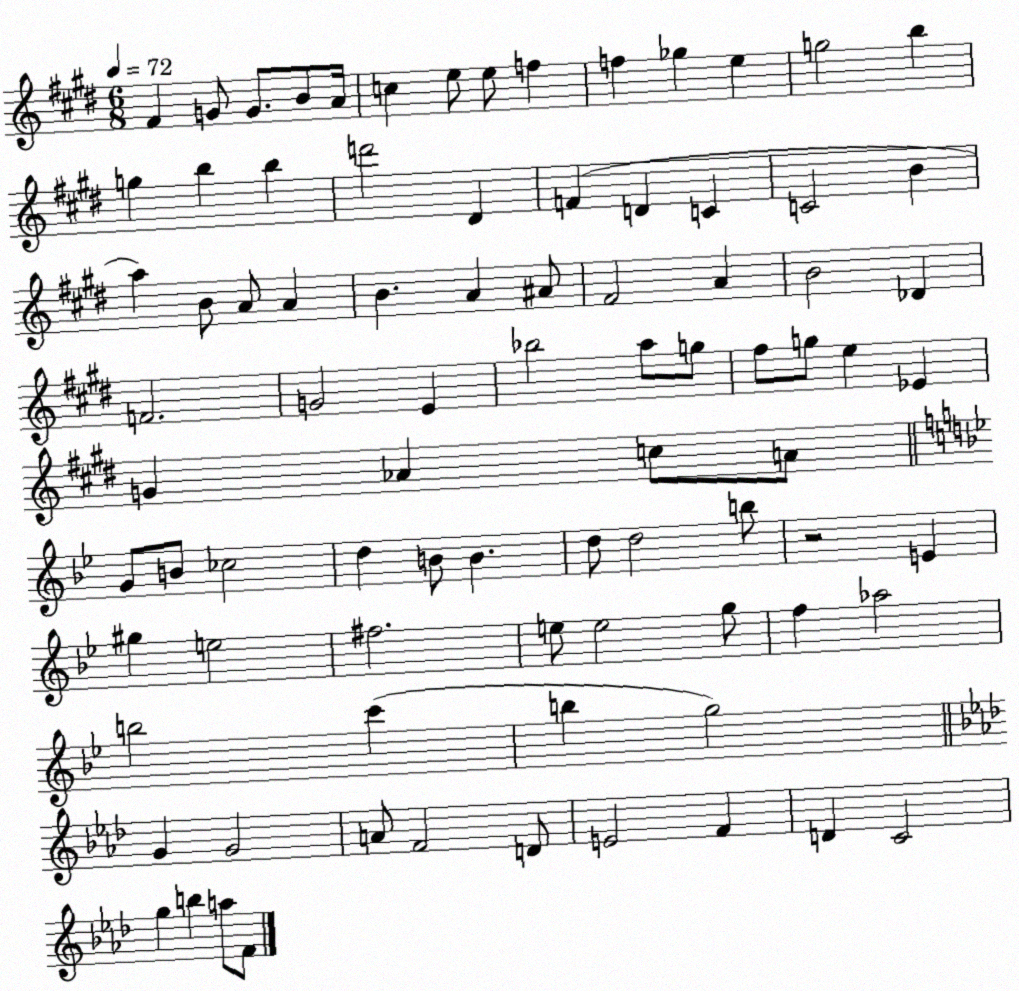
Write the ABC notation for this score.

X:1
T:
M:6/8
L:1/8
Q:1/4=72
K:E
F2 =G =G3/2 B A/2 | =c2 e e =f2 | =f2 _g2 e2 | =g4 b2 |
=g2 b2 b2 | =d'4 ^D2 | (=F2 =D2 =C2 | =C4 B2 |
a2) B A A2 | B3 A2 ^A | F4 A2 | B4 _D2 |
=F6 | =G4 E2 | _b4 a =g | f =g e2 _E2 |
=G2 _A2 =c =A ||
K:Gm
G =B _c4 | d2 =B =B3 | d d4 =b | z4 =E2 |
^g2 =e4 | ^f6 | =e =e4 g | f2 _a4 |
=b4 (c'2 | =b2 g4) ||
K:Ab
G2 G4 | =A F4 =D | =E4 F2 | =D2 C4 |
g2 =b2 =a F |]